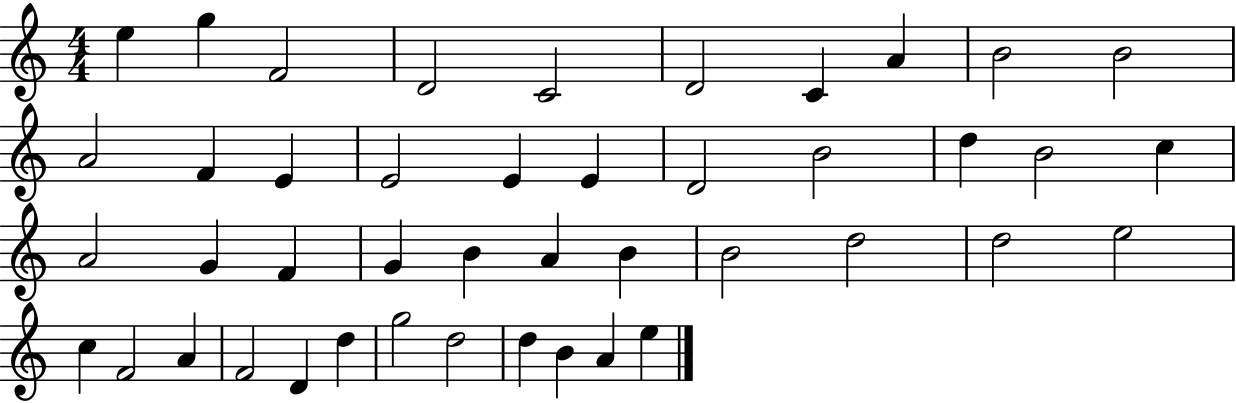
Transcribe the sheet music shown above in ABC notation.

X:1
T:
M:4/4
L:1/8
K:C
e2 g2 F4 | D4 C4 | D4 C2 A2 | B4 B4 |
A4 F2 E2 | E4 E2 E2 | D4 B4 | d2 B4 c2 |
A4 G2 F2 | G2 B2 A2 B2 | B4 d4 | d4 e4 |
c2 F4 A2 | F4 D2 d2 | g4 d4 | d2 B2 A2 e2 |]